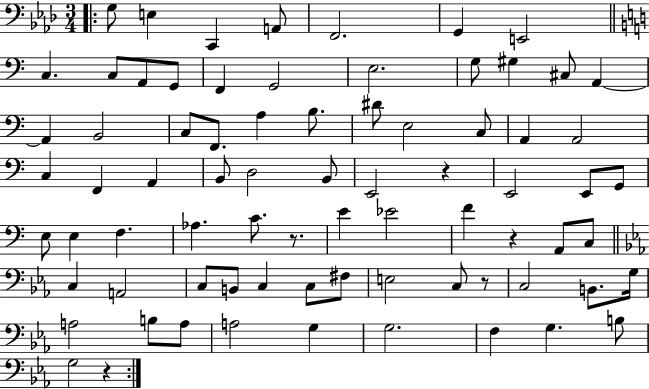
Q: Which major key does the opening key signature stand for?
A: Ab major